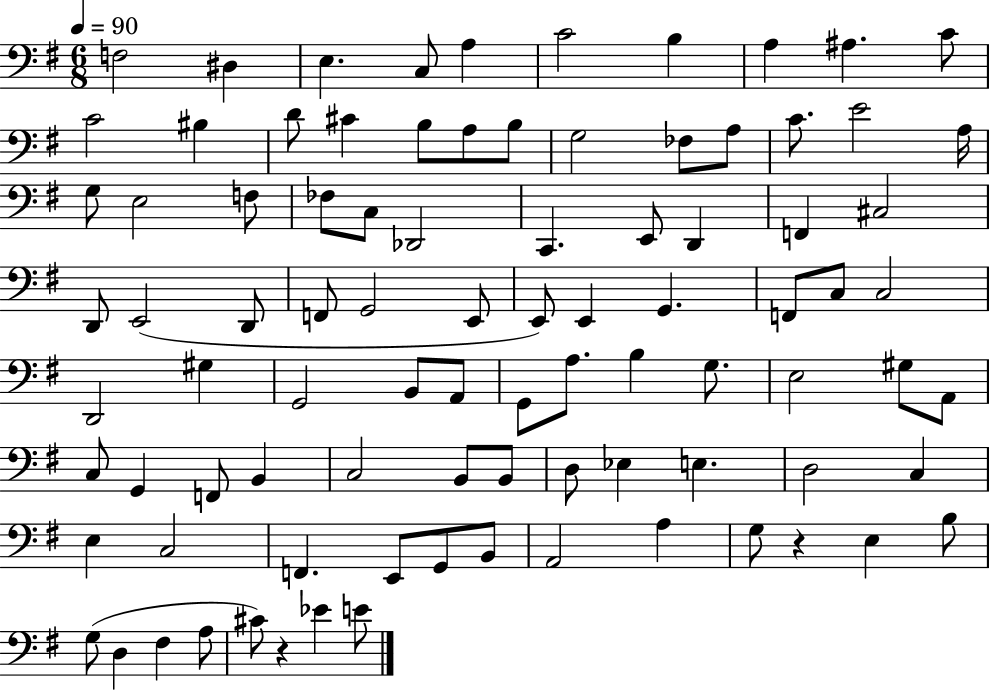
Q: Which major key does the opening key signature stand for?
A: G major